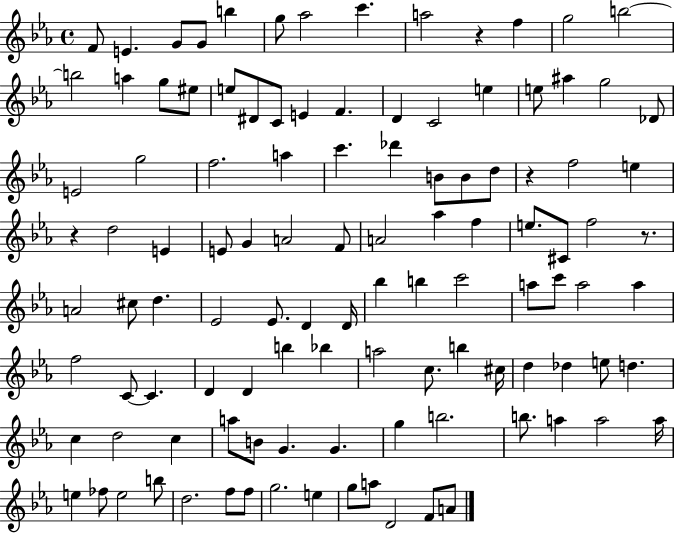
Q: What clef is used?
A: treble